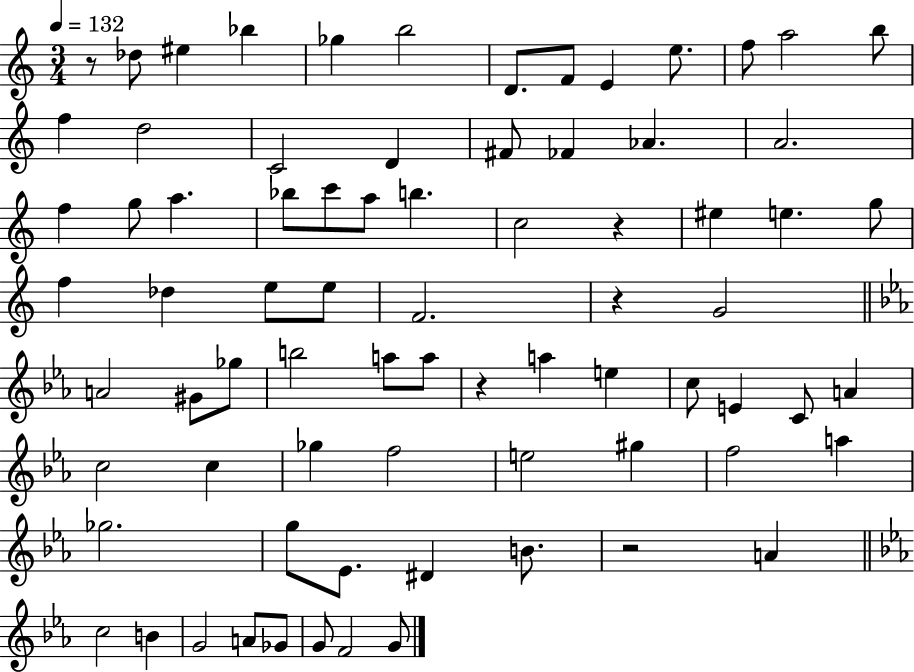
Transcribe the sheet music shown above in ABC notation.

X:1
T:
M:3/4
L:1/8
Q:1/4=132
K:C
z _d ^e2 _b2 | _g2 b4 | D3/2 F E2 e3/2 | f a4 b |
f2 d4 | C4 D2 | ^F _F2 _A3 | A6 |
f2 g a3 | _b c' a =b3 | c4 z2 | ^e2 =e3 g |
f2 _d2 e e | F6 | z2 G4 ||
K:Eb
=A4 ^G _g | =b4 =a =a | z2 =a2 =e2 | c =E2 C =A2 |
c4 c2 | _g2 f4 | =e4 ^g2 | f4 =a2 |
_g6 | g E3/2 ^D2 =B3/2 | z4 =A2 ||
K:Cm
c4 =B2 | G4 =A _G | G F4 G |]